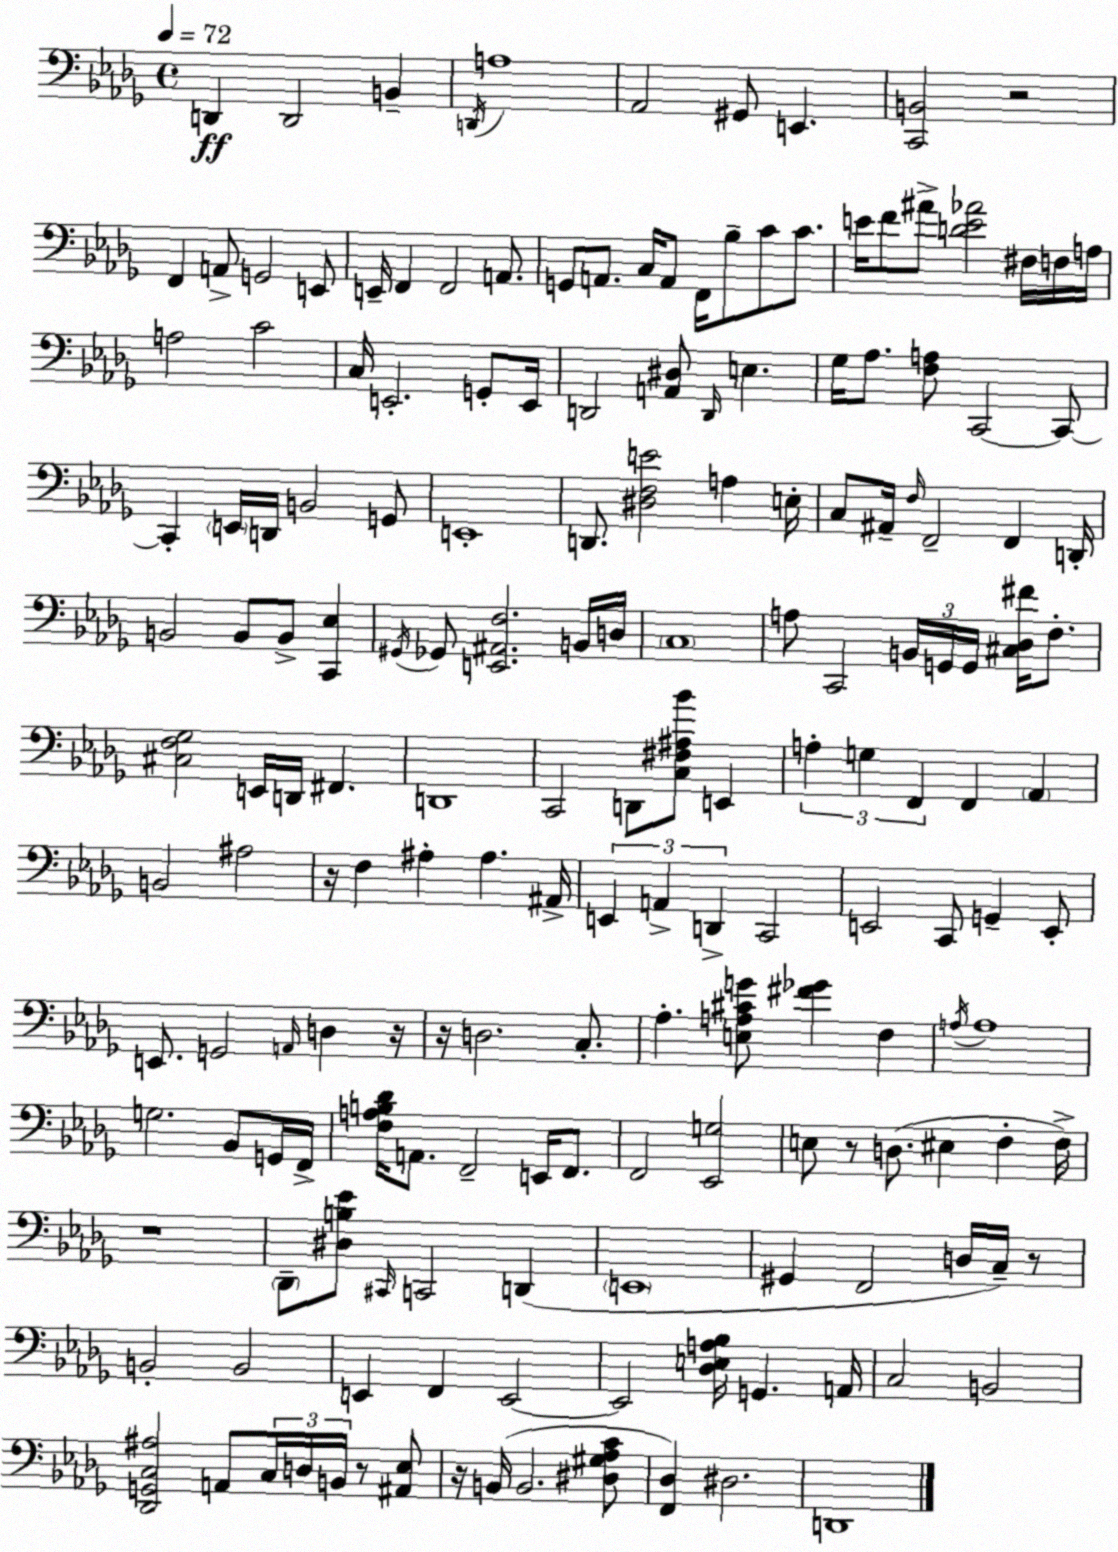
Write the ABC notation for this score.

X:1
T:
M:C
L:1/8
Q:1/4=72
K:Bbm clef=bass
!ff!=D,,2 =D,,4 !tenuto!=B,,2 | {/=D,,/2} =A,8 | A,,4 ^G,, =E,,3 | [C,,=B,,]4 z4 |
F,,2 !accent!=A,, =G,,4 =E,, | !tenuto!=E,,/2 F,,2 F,,4 =A,,3/2 | =G,, =A,,3/2 C,/2 =A,, F,,/2 !tenuto!B, C C3/2 | =E/2 F !accent!^A [=D=E_A]4 ^F,/2 =F,/2 =A,/2 |
=A,4 C4 | C,/2 .=E,,6 .=G,, =E,,/2 | =D,,4 [=A,,^D,] {=D,,/2} =E,3 | G,/2 A,3/2 [F,=A,] C,,4- C,,- |
.C,,2 =E,,/2 =D,,/2 =B,,4 =G,, | .=E,,8 | =D,,3/2 [^D,F,=E]4 =A,2 .=E,/2 | C, !tenuto!^A,,/2 {F,/2} !tenuto!F,,4 F,,2 .=D,,/2 |
=B,,4 =B,, !accent!=B,, [C,,E,]2 | {/^G,,/2} _G,, [=E,,^A,,F,]6 =B,,/2 =D,/2 | C,8 | =A, C,,4 (3=B,,/2 =G,,/2 =G,,/2 [^C,D,^F]/2 .=F,3/2 |
[^C,F,G,]4 =E,,/2 =D,,/2 ^F,,3 | =D,,8 | C,,4 =D,, [C,^F,^A,B] =E,,2 | (3.=A,2 =G,2 F,,2 F,,2 _A,,2 |
=B,,4 ^A,4 | z/2 F,2 .^A,2 ^A,3 !accent!^A,,/2 | (3=E,,2 !accent!=A,,2 !accent!=D,,2 C,,4 | =E,,4 C,, !tenuto!=G,,2 .=E,, |
=E,,3/2 =G,,4 {=A,,/2} =D,2 z/2 | z/2 =D,6 .C,3/2 | .A,3 [=E,=A,^C=G] [^F_G]2 =F,2 | {/=A,/2} =A,8 |
=G,6 B,, =G,,/2 !accent!F,,/2 | [F,=A,=B,D]/2 =A,,3/2 !tenuto!F,,4 =E,,/2 F,,3/2 | F,,4 [E,,=G,]4 | =E, z (=D,3/2 ^E,2 .F,2 !accent!F,/2) |
z8 | !tenuto!D,, [^D,=B,E] {^C,,/2} =C,,4 (=D,,2 | =E,,8 | ^G,,2 F,,4 =D,/2 !tenuto!C,/2) z |
.=B,,4 =B,,4 | =E,,2 F,,2 =E,,4- | =E,,4 [D,=E,=A,B,]/2 =G,,3 =A,,/2 | C,4 =B,,4 |
[D,,=G,,C,^A,]4 =A,, (3C,/2 =D,/2 =B,,/2 z [^A,,E,] | z/2 (=B,,/2 =B,,6 [^D,^G,A,C] | [F,,D,]2) ^D,6 | =D,,8 |]